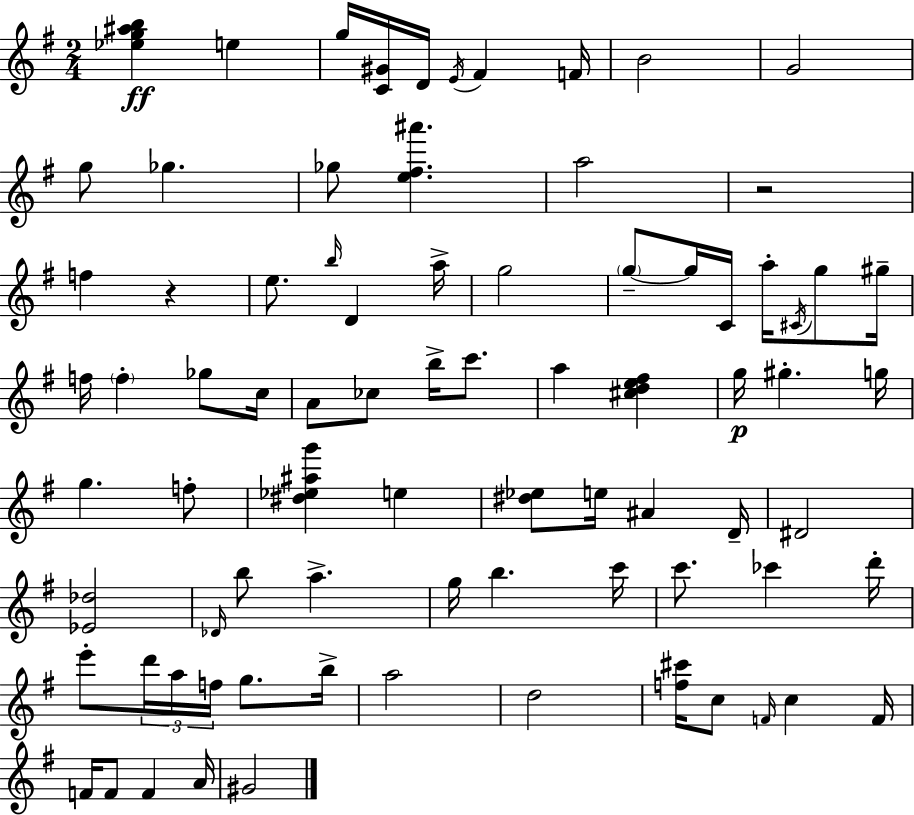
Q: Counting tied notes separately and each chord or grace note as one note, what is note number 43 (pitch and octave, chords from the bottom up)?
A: F5